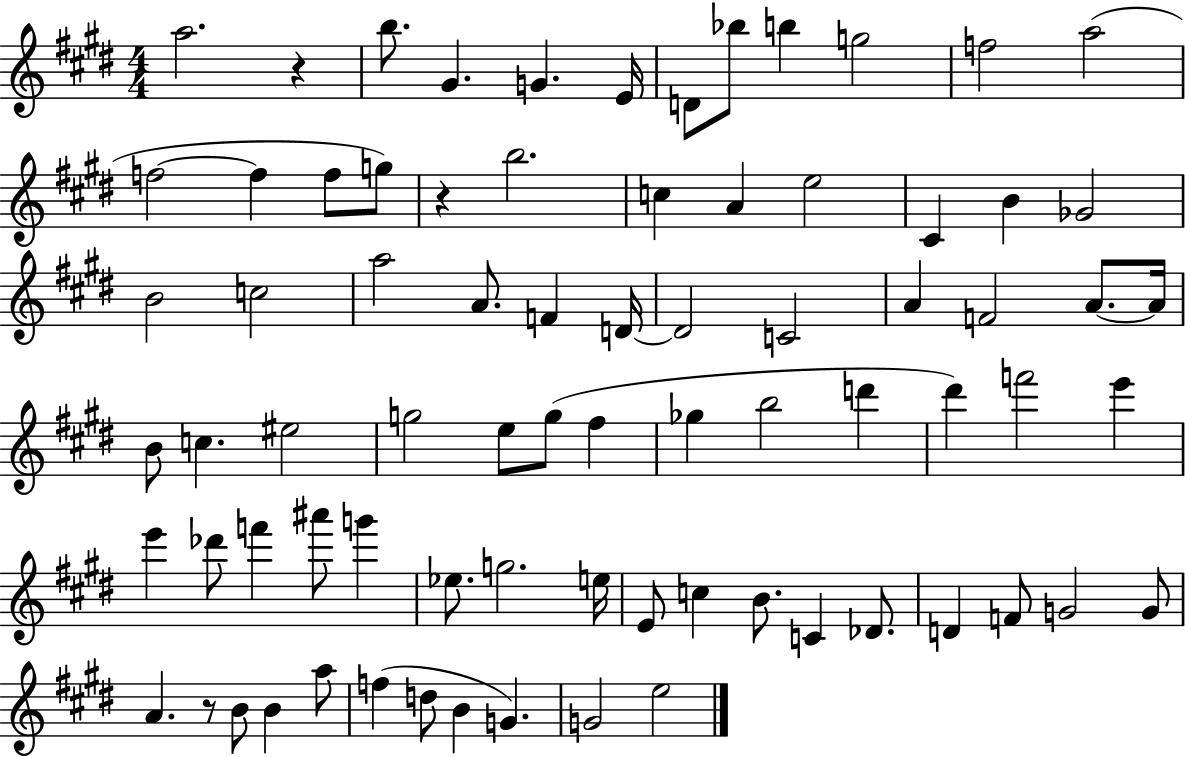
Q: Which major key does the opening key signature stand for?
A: E major